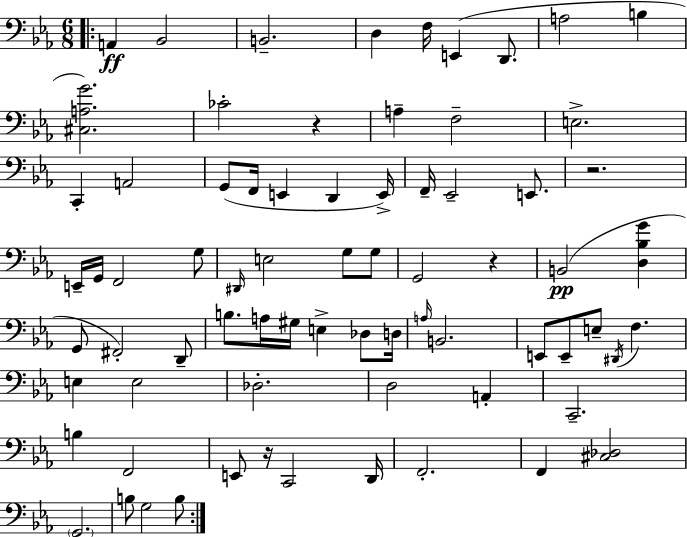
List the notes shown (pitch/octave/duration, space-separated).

A2/q Bb2/h B2/h. D3/q F3/s E2/q D2/e. A3/h B3/q [C#3,A3,G4]/h. Cb4/h R/q A3/q F3/h E3/h. C2/q A2/h G2/e F2/s E2/q D2/q E2/s F2/s Eb2/h E2/e. R/h. E2/s G2/s F2/h G3/e {D#2/s} E3/h G3/e G3/e G2/h R/q B2/h [D3,Bb3,G4]/q G2/e F#2/h D2/e B3/e. A3/s G#3/s E3/q Db3/e D3/s {A3/s} B2/h. E2/e E2/e E3/e {D#2/s} F3/q. E3/q E3/h Db3/h. D3/h A2/q C2/h. B3/q F2/h E2/e R/s C2/h D2/s F2/h. F2/q [C#3,Db3]/h G2/h. B3/e G3/h B3/e